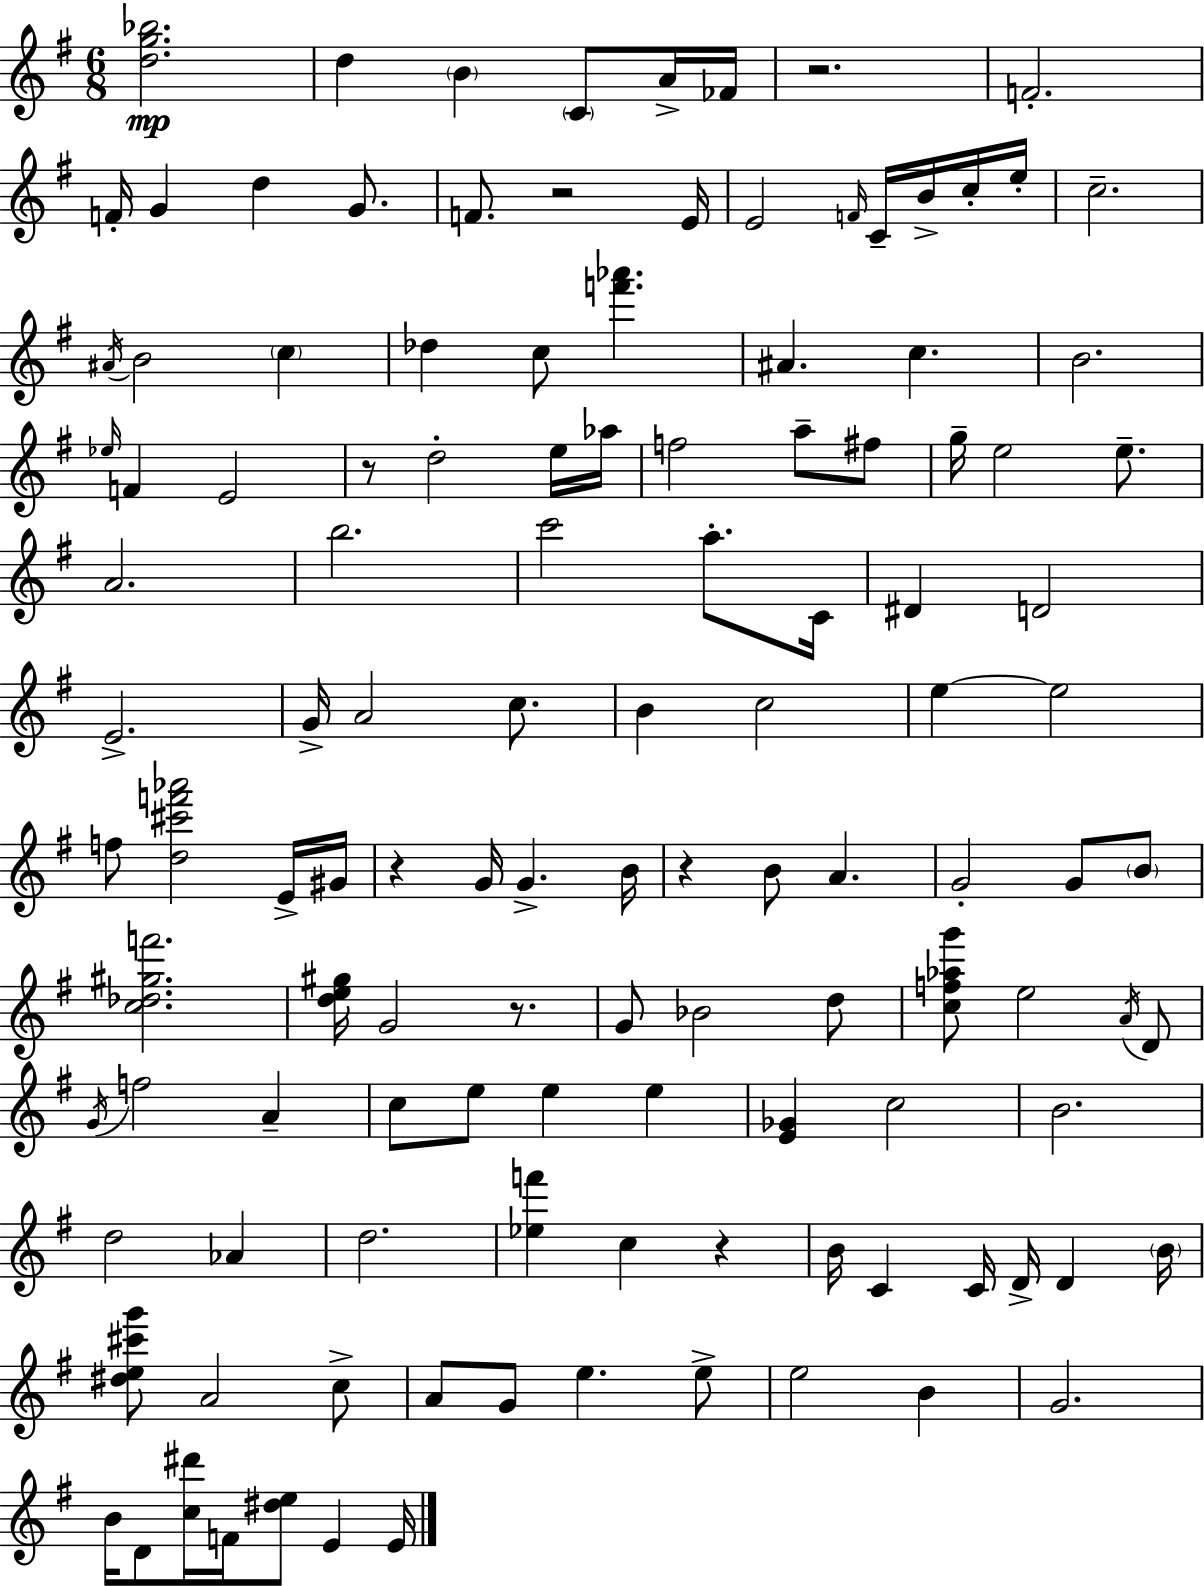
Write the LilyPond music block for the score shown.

{
  \clef treble
  \numericTimeSignature
  \time 6/8
  \key e \minor
  <d'' g'' bes''>2.\mp | d''4 \parenthesize b'4 \parenthesize c'8 a'16-> fes'16 | r2. | f'2.-. | \break f'16-. g'4 d''4 g'8. | f'8. r2 e'16 | e'2 \grace { f'16 } c'16-- b'16-> c''16-. e''16-. | c''2.-- | \break \acciaccatura { ais'16 } b'2 \parenthesize c''4 | des''4 c''8 <f''' aes'''>4. | ais'4. c''4. | b'2. | \break \grace { ees''16 } f'4 e'2 | r8 d''2-. e''16 aes''16 | f''2 a''8-- fis''8 | g''16-- e''2 e''8.-- | \break a'2. | b''2. | c'''2 a''8.-. c'16 | dis'4 d'2 | \break e'2.-> | g'16-> a'2 c''8. | b'4 c''2 | e''4~ e''2 | \break f''8 <d'' cis''' f''' aes'''>2 e'16-> gis'16 | r4 g'16 g'4.-> b'16 | r4 b'8 a'4. | g'2-. g'8 \parenthesize b'8 | \break <c'' des'' gis'' f'''>2. | <d'' e'' gis''>16 g'2 r8. | g'8 bes'2 d''8 | <c'' f'' aes'' g'''>8 e''2 \acciaccatura { a'16 } d'8 | \break \acciaccatura { g'16 } f''2 a'4-- | c''8 e''8 e''4 e''4 | <e' ges'>4 c''2 | b'2. | \break d''2 aes'4 | d''2. | <ees'' f'''>4 c''4 r4 | b'16 c'4 c'16 d'16-> d'4 \parenthesize b'16 | \break <dis'' e'' cis''' g'''>8 a'2 c''8-> | a'8 g'8 e''4. e''8-> | e''2 b'4 | g'2. | \break b'16 d'8 <c'' dis'''>16 f'16 <dis'' e''>8 e'4 e'16 | \bar "|."
}